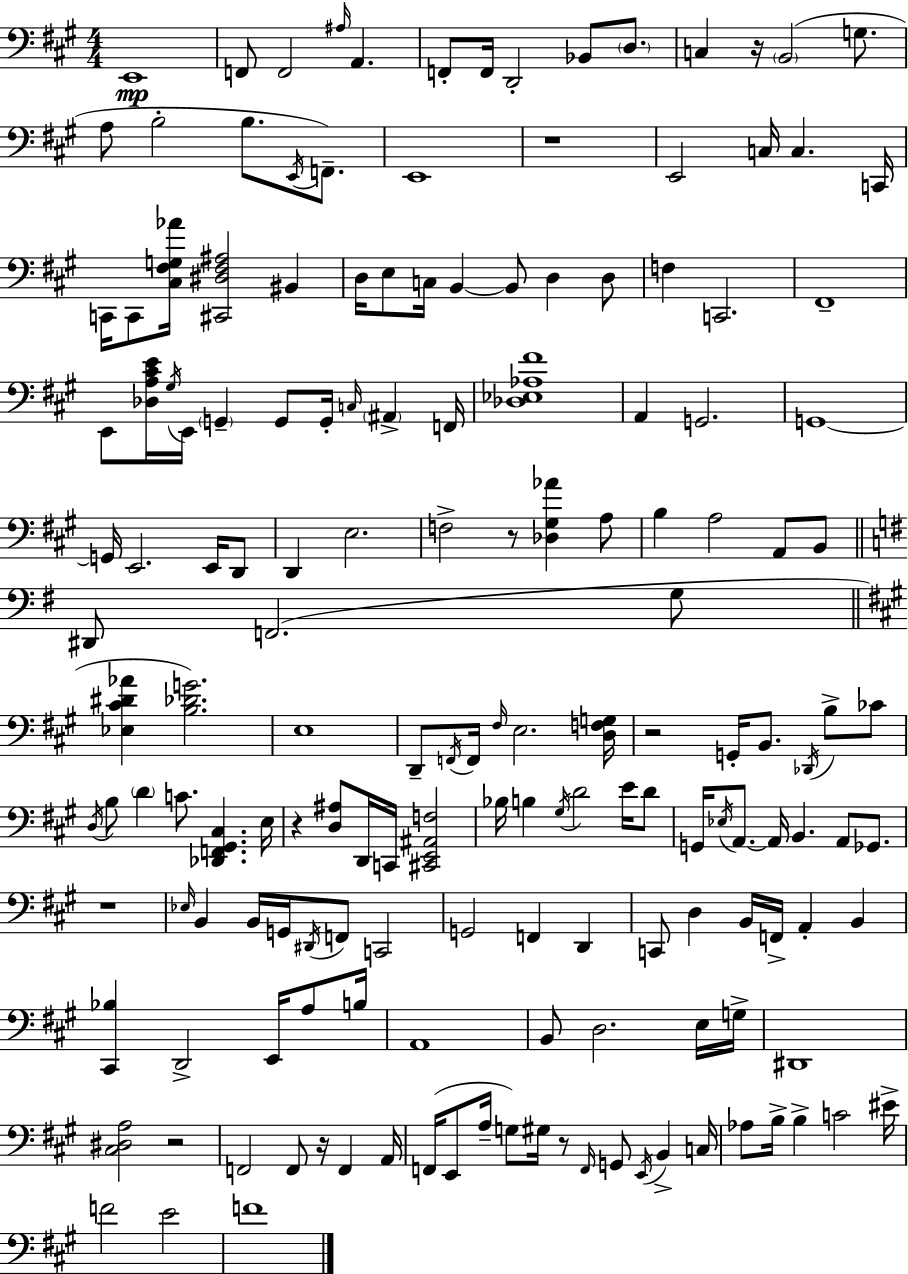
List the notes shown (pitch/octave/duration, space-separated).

E2/w F2/e F2/h {A#3/s} A2/q. F2/e F2/s D2/h Bb2/e D3/e. C3/q R/s B2/h G3/e. A3/e B3/h B3/e. {E2/s} F2/e. E2/w R/w E2/h C3/s C3/q. C2/s C2/s C2/e [C#3,F#3,G3,Ab4]/s [C#2,D#3,F#3,A#3]/h B#2/q D3/s E3/e C3/s B2/q B2/e D3/q D3/e F3/q C2/h. F#2/w E2/e [Db3,A3,C#4,E4]/s {G#3/s} E2/s G2/q G2/e G2/s {C3/s} A#2/q F2/s [Db3,Eb3,Ab3,F#4]/w A2/q G2/h. G2/w G2/s E2/h. E2/s D2/e D2/q E3/h. F3/h R/e [Db3,G#3,Ab4]/q A3/e B3/q A3/h A2/e B2/e D#2/e F2/h. G3/e [Eb3,C#4,D#4,Ab4]/q [B3,Db4,G4]/h. E3/w D2/e {F2/s} F2/s {F#3/s} E3/h. [D3,F3,G3]/s R/h G2/s B2/e. {Db2/s} B3/e Cb4/e {D3/s} B3/e D4/q C4/e. [Db2,F2,G#2,C#3]/q. E3/s R/q [D3,A#3]/e D2/s C2/s [C#2,E2,A#2,F3]/h Bb3/s B3/q {G#3/s} D4/h E4/s D4/e G2/s {Eb3/s} A2/e. A2/s B2/q. A2/e Gb2/e. R/w {Eb3/s} B2/q B2/s G2/s {D#2/s} F2/e C2/h G2/h F2/q D2/q C2/e D3/q B2/s F2/s A2/q B2/q [C#2,Bb3]/q D2/h E2/s A3/e B3/s A2/w B2/e D3/h. E3/s G3/s D#2/w [C#3,D#3,A3]/h R/h F2/h F2/e R/s F2/q A2/s F2/s E2/e A3/s G3/e G#3/s R/e {F2/s} G2/e {E2/s} B2/q C3/s Ab3/e B3/s B3/q C4/h E#4/s F4/h E4/h F4/w